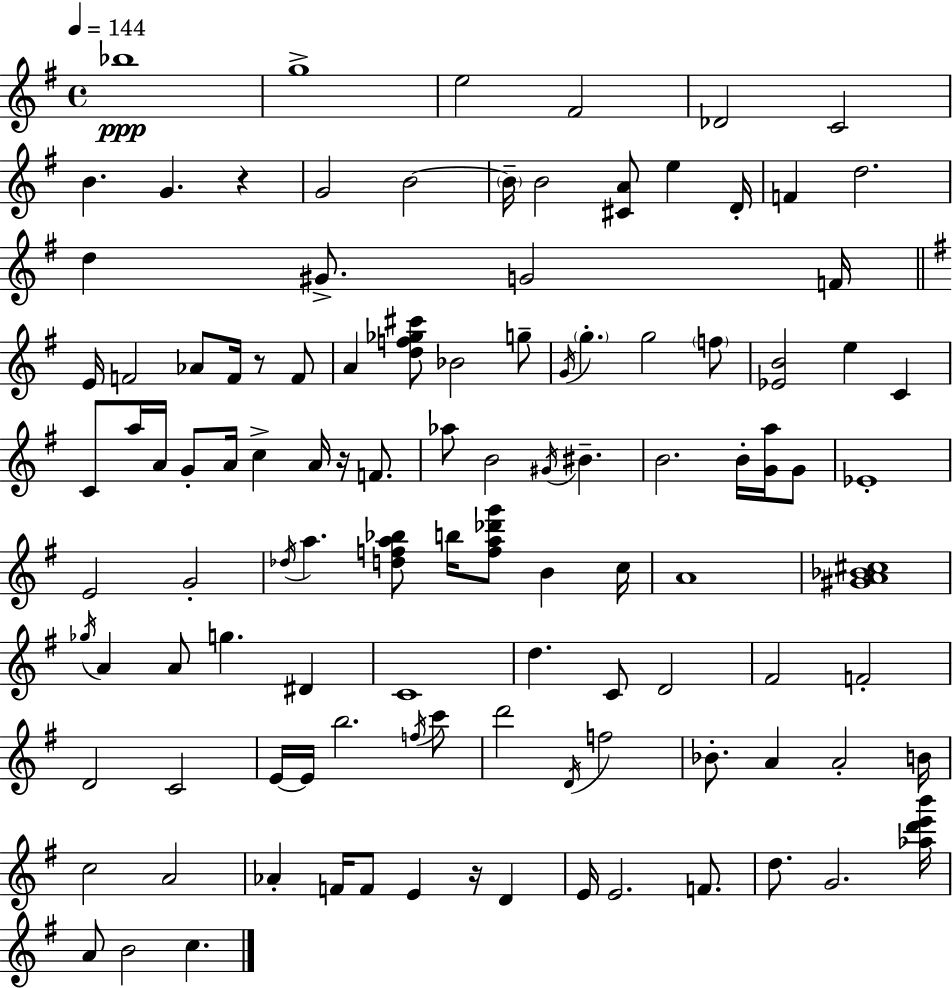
{
  \clef treble
  \time 4/4
  \defaultTimeSignature
  \key g \major
  \tempo 4 = 144
  bes''1\ppp | g''1-> | e''2 fis'2 | des'2 c'2 | \break b'4. g'4. r4 | g'2 b'2~ | \parenthesize b'16-- b'2 <cis' a'>8 e''4 d'16-. | f'4 d''2. | \break d''4 gis'8.-> g'2 f'16 | \bar "||" \break \key e \minor e'16 f'2 aes'8 f'16 r8 f'8 | a'4 <d'' f'' ges'' cis'''>8 bes'2 g''8-- | \acciaccatura { g'16 } \parenthesize g''4.-. g''2 \parenthesize f''8 | <ees' b'>2 e''4 c'4 | \break c'8 a''16 a'16 g'8-. a'16 c''4-> a'16 r16 f'8. | aes''8 b'2 \acciaccatura { gis'16 } bis'4.-- | b'2. b'16-. <g' a''>16 g'8 | ees'1-. | \break e'2 g'2-. | \acciaccatura { des''16 } a''4. <d'' f'' a'' bes''>8 b''16 <f'' a'' des''' g'''>8 b'4 c''16 | a'1 | <gis' a' bes' cis''>1 | \break \acciaccatura { ges''16 } a'4 a'8 g''4. dis'4 | c'1 | d''4. c'8 d'2 | fis'2 f'2-. | \break d'2 c'2 | e'16~ e'16 b''2. \acciaccatura { f''16 } c'''8 | d'''2 \acciaccatura { d'16 } f''2 | bes'8.-. a'4 a'2-. b'16 | \break c''2 a'2 | aes'4-. f'16 f'8 e'4 r16 d'4 | e'16 e'2. f'8. | d''8. g'2. <aes'' d''' e''' b'''>16 | \break a'8 b'2 c''4. | \bar "|."
}